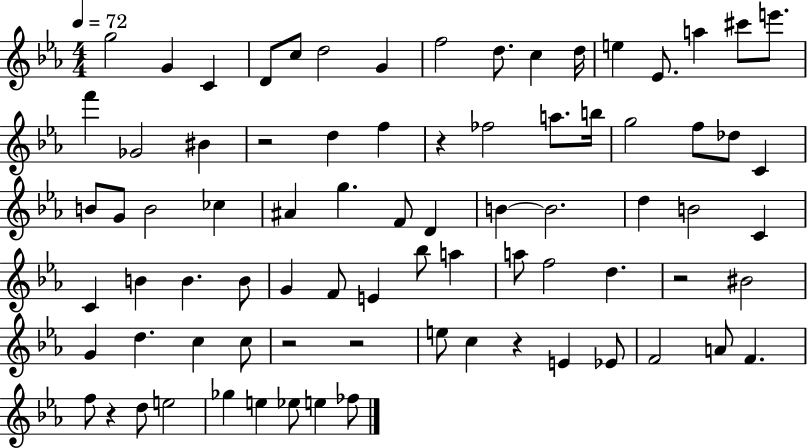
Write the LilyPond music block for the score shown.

{
  \clef treble
  \numericTimeSignature
  \time 4/4
  \key ees \major
  \tempo 4 = 72
  g''2 g'4 c'4 | d'8 c''8 d''2 g'4 | f''2 d''8. c''4 d''16 | e''4 ees'8. a''4 cis'''8 e'''8. | \break f'''4 ges'2 bis'4 | r2 d''4 f''4 | r4 fes''2 a''8. b''16 | g''2 f''8 des''8 c'4 | \break b'8 g'8 b'2 ces''4 | ais'4 g''4. f'8 d'4 | b'4~ b'2. | d''4 b'2 c'4 | \break c'4 b'4 b'4. b'8 | g'4 f'8 e'4 bes''8 a''4 | a''8 f''2 d''4. | r2 bis'2 | \break g'4 d''4. c''4 c''8 | r2 r2 | e''8 c''4 r4 e'4 ees'8 | f'2 a'8 f'4. | \break f''8 r4 d''8 e''2 | ges''4 e''4 ees''8 e''4 fes''8 | \bar "|."
}